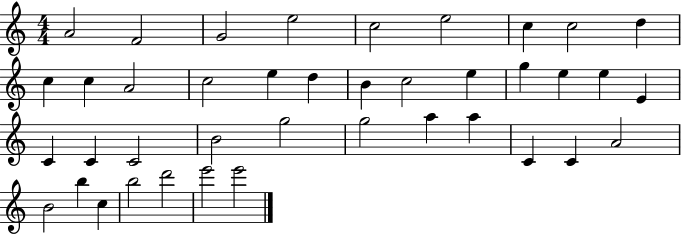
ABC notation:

X:1
T:
M:4/4
L:1/8
K:C
A4 F4 | G4 e4 | c4 e4 | c2 c4 d2 |
c2 c2 A4 | c4 e2 d2 | B2 c4 e2 | g2 e2 e2 E2 |
C2 C2 C4 | B4 g4 | g4 a2 a2 | C2 C2 A4 |
B4 b2 c2 | b4 d'4 | e'4 e'4 |]